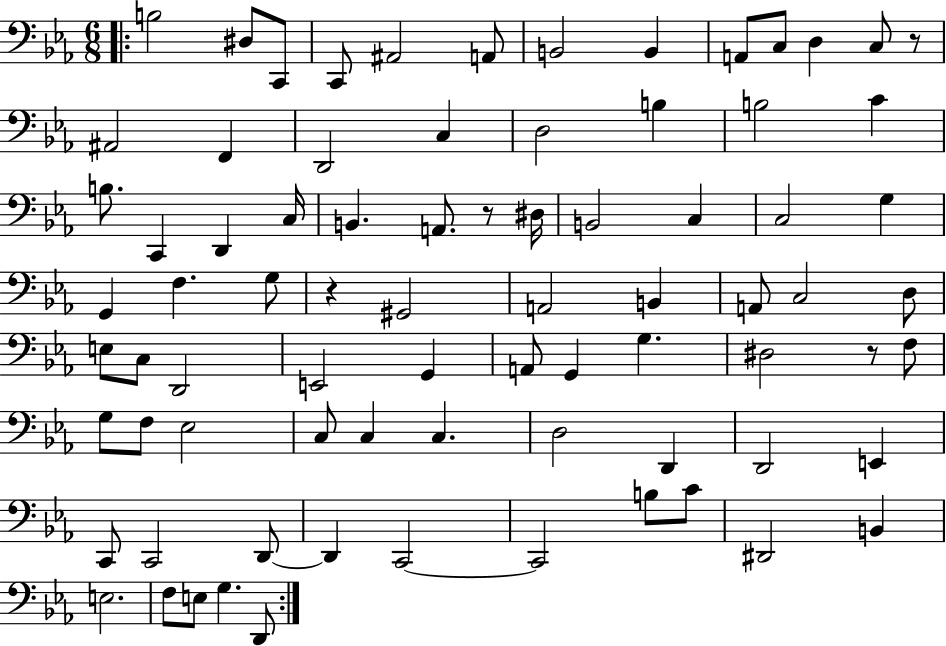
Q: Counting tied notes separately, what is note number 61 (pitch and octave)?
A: C2